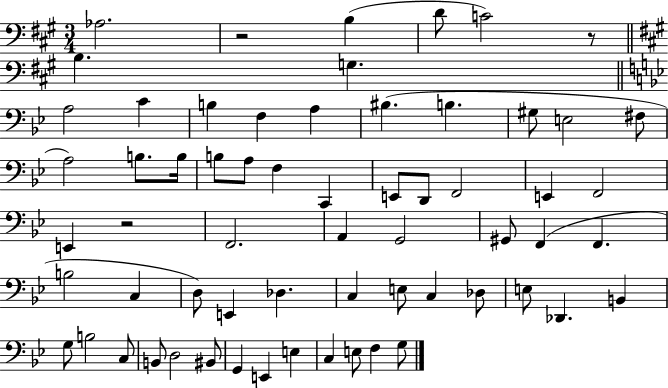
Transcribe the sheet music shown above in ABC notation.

X:1
T:
M:3/4
L:1/8
K:A clef=bass
_A,6 | z4 (B,2 | D =C4) z ||
K:A clef=bass
B,3 =G,3 ||
K:Bb clef=bass
A,4 C2 | =B,2 F,2 A,2 | (^B,3 =B,3 | ^G, =E,4 ^F, |
A,4) =B,3/2 =B,/2 | =B, A, F,2 C,,2 | =E,, D,, F,,4 | =E,,2 F,,4 |
=E,,2 z4 | F,,6 | A,,2 G,,4 | ^G,, (F,,2 F,,3 |
=B,4 C,2 | D,) =E,,2 _D,3 | C,2 =E, C,2 _D, | =E, _D,,3 =B,,2 |
G, =B,4 C, | =B,, D,4 ^B,, | G,,2 =E,,2 =E,2 | C,2 =E, F,2 G, |]